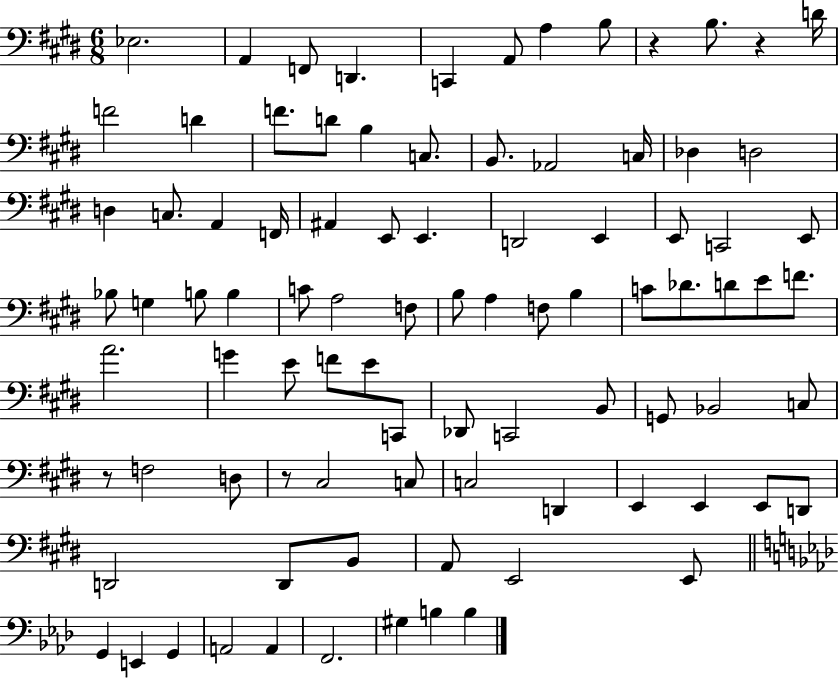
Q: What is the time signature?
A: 6/8